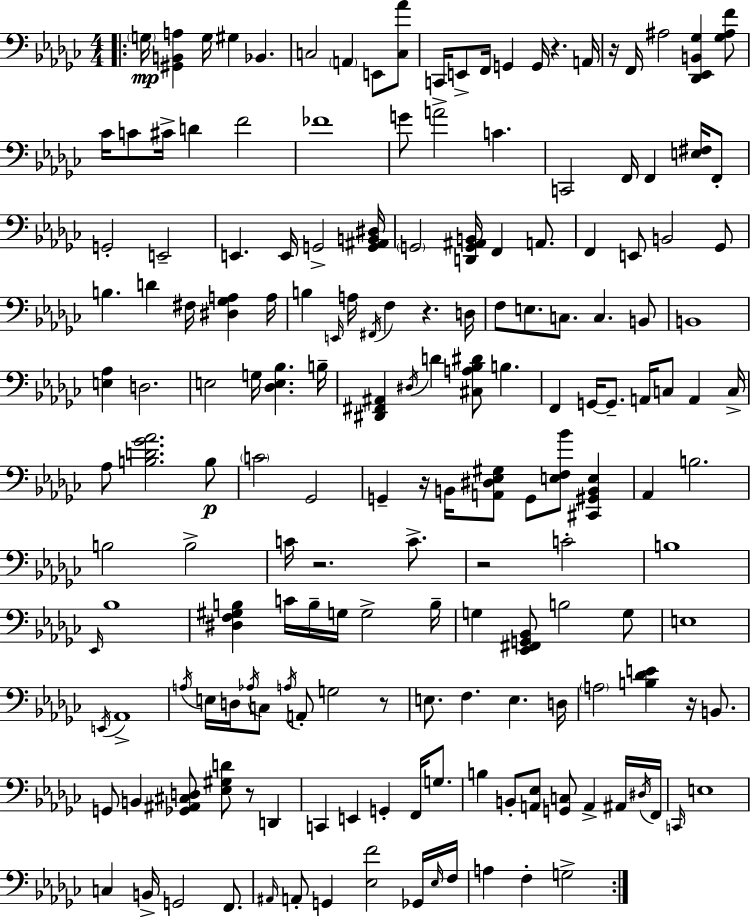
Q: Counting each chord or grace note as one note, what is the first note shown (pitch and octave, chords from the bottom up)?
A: G3